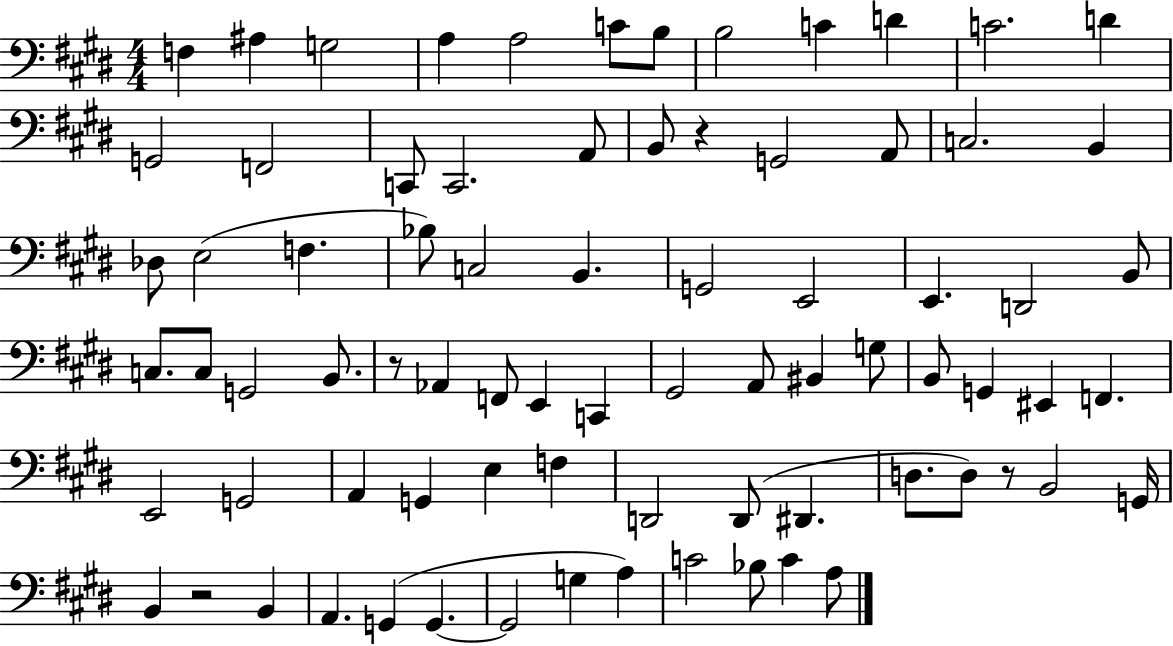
{
  \clef bass
  \numericTimeSignature
  \time 4/4
  \key e \major
  f4 ais4 g2 | a4 a2 c'8 b8 | b2 c'4 d'4 | c'2. d'4 | \break g,2 f,2 | c,8 c,2. a,8 | b,8 r4 g,2 a,8 | c2. b,4 | \break des8 e2( f4. | bes8) c2 b,4. | g,2 e,2 | e,4. d,2 b,8 | \break c8. c8 g,2 b,8. | r8 aes,4 f,8 e,4 c,4 | gis,2 a,8 bis,4 g8 | b,8 g,4 eis,4 f,4. | \break e,2 g,2 | a,4 g,4 e4 f4 | d,2 d,8( dis,4. | d8. d8) r8 b,2 g,16 | \break b,4 r2 b,4 | a,4. g,4( g,4.~ | g,2 g4 a4) | c'2 bes8 c'4 a8 | \break \bar "|."
}